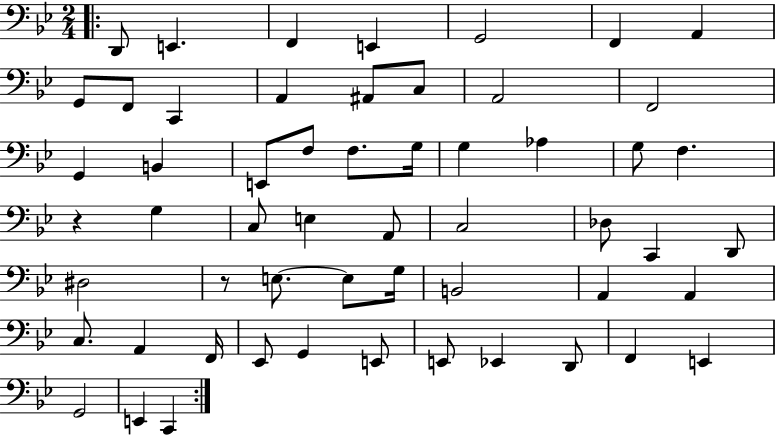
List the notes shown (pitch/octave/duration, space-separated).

D2/e E2/q. F2/q E2/q G2/h F2/q A2/q G2/e F2/e C2/q A2/q A#2/e C3/e A2/h F2/h G2/q B2/q E2/e F3/e F3/e. G3/s G3/q Ab3/q G3/e F3/q. R/q G3/q C3/e E3/q A2/e C3/h Db3/e C2/q D2/e D#3/h R/e E3/e. E3/e G3/s B2/h A2/q A2/q C3/e. A2/q F2/s Eb2/e G2/q E2/e E2/e Eb2/q D2/e F2/q E2/q G2/h E2/q C2/q